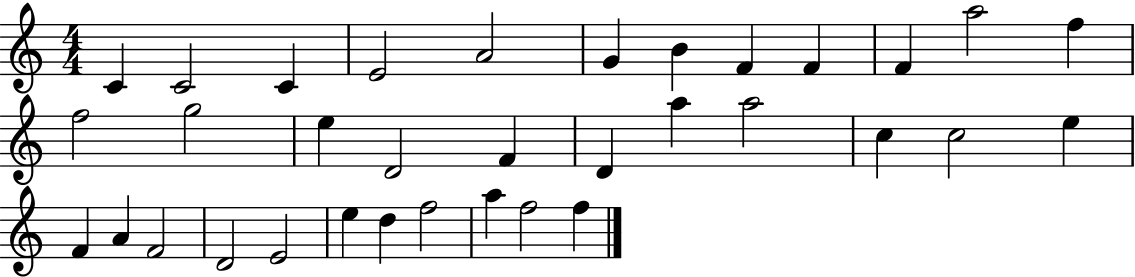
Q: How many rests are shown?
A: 0